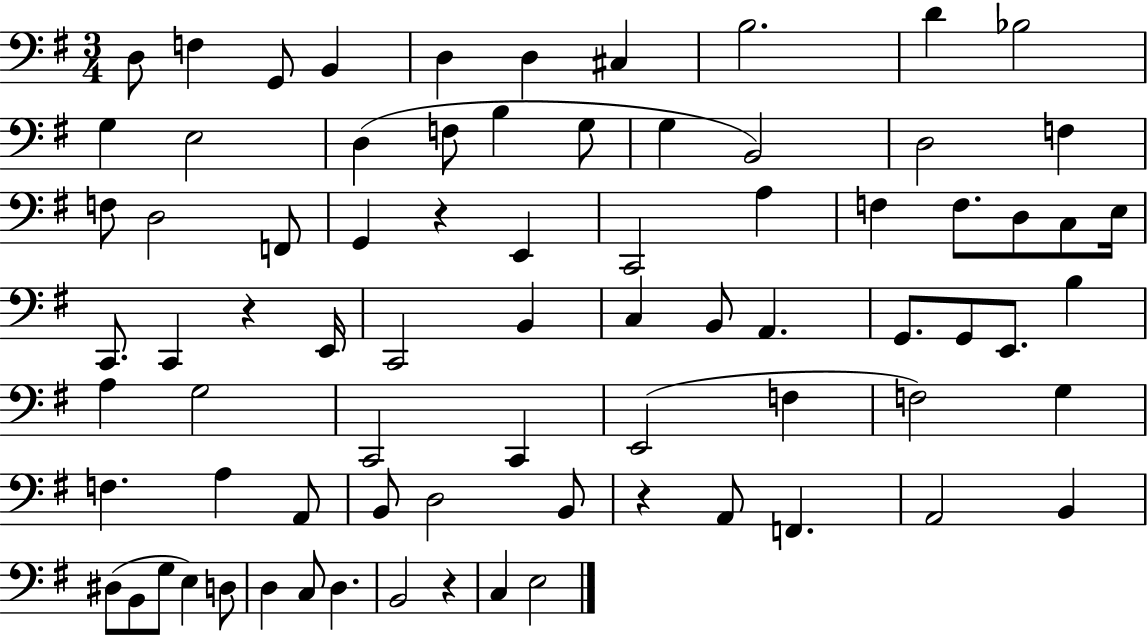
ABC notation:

X:1
T:
M:3/4
L:1/8
K:G clef=bass
D, =F,2 G,, B,,2 | D,2 D,2 ^C,2 | B,6 | D2 _B,4 |
G,2 E,4 | (D,2 =F, B,2 G, | G,2 B,,4) | D,4 =F,2 |
=F, D,4 =F,, | G,,2 z2 E,,2 | C,,4 A,2 | =F,2 =F,3/2 D, C, E,/2 |
C,,3/2 C,,2 z2 E,,/2 | C,,4 B,,2 | C,2 B,, A,,3 | G,,3/2 G,, E,,3/2 B,2 |
A,2 G,4 | C,,4 C,,2 | (E,,4 =F,2 | =F,4) G,2 |
=F,3 A,2 A,, | B,, D,4 B,, | z2 A,, =F,,3 | A,,4 B,,2 |
(^D, B,, G, E,2) =D, | D,2 C, D,3 | B,,4 z2 | C,2 E,4 |]